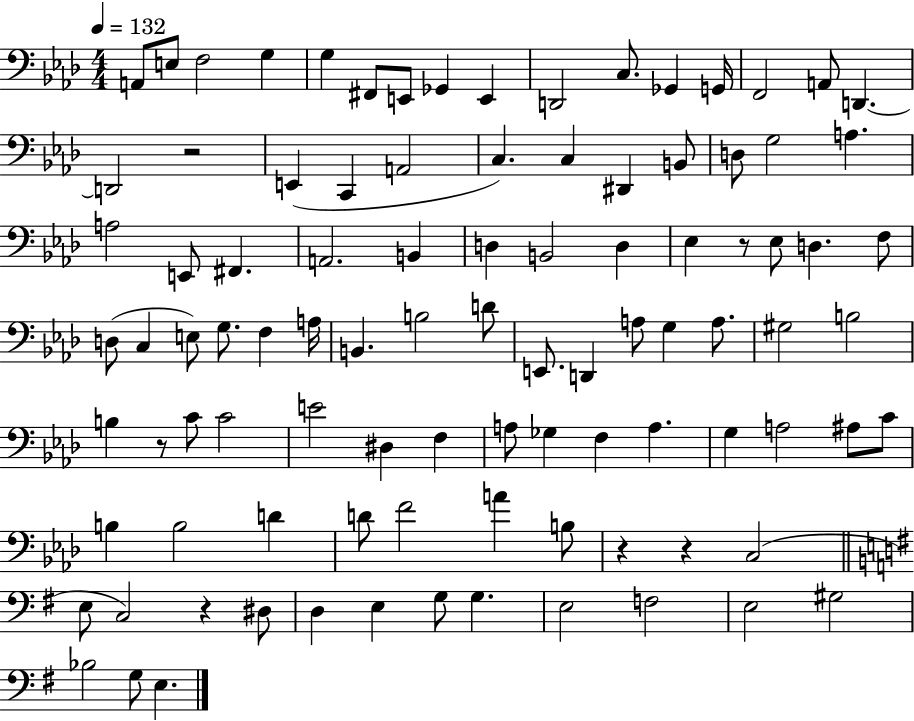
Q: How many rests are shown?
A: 6